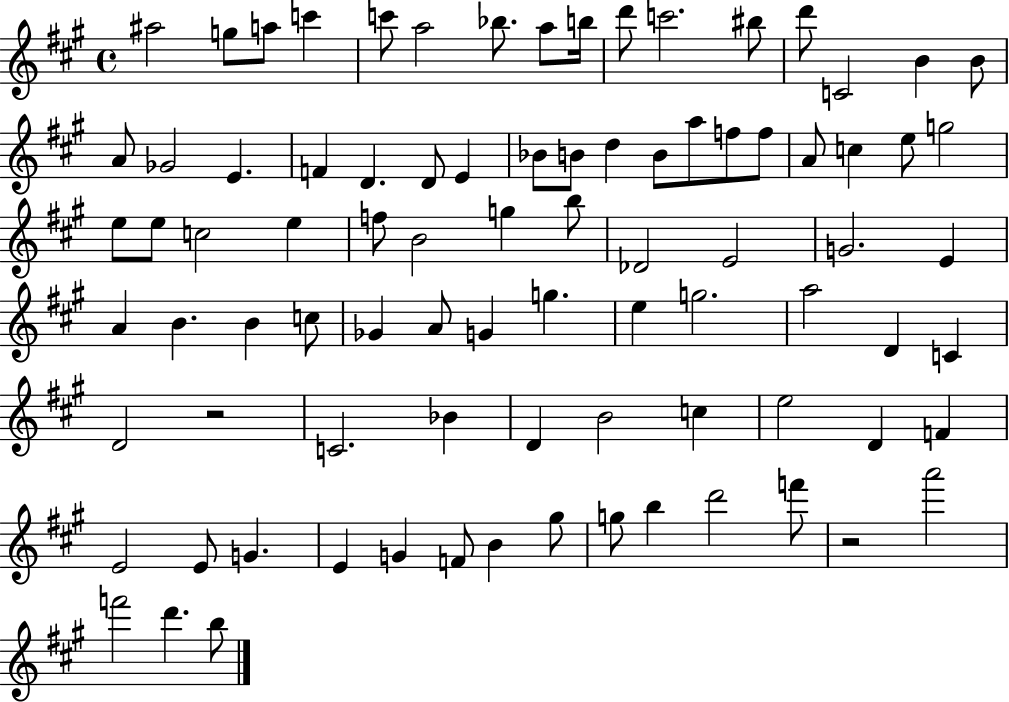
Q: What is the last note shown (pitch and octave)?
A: B5